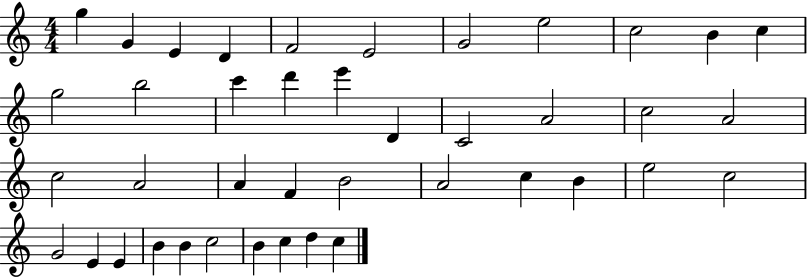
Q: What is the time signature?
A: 4/4